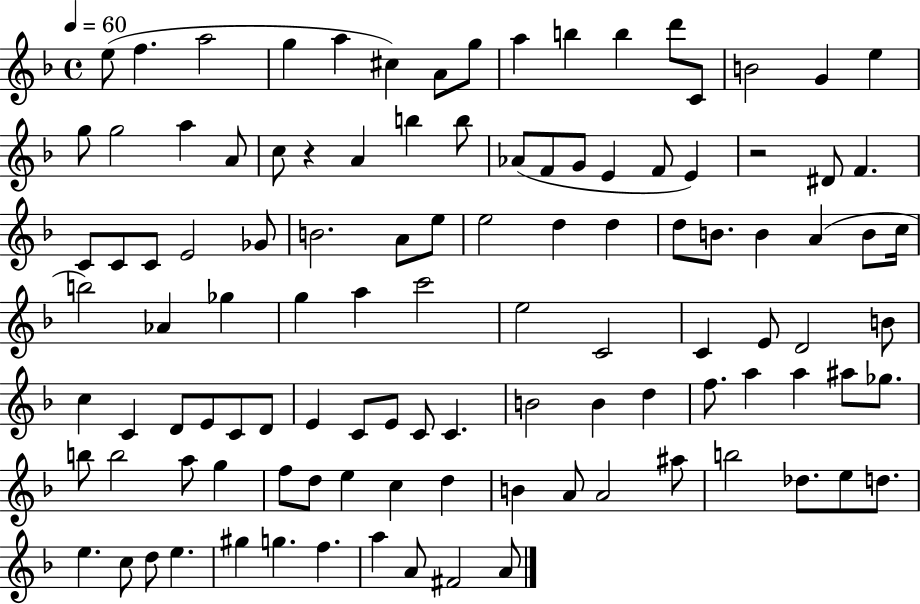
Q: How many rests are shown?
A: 2